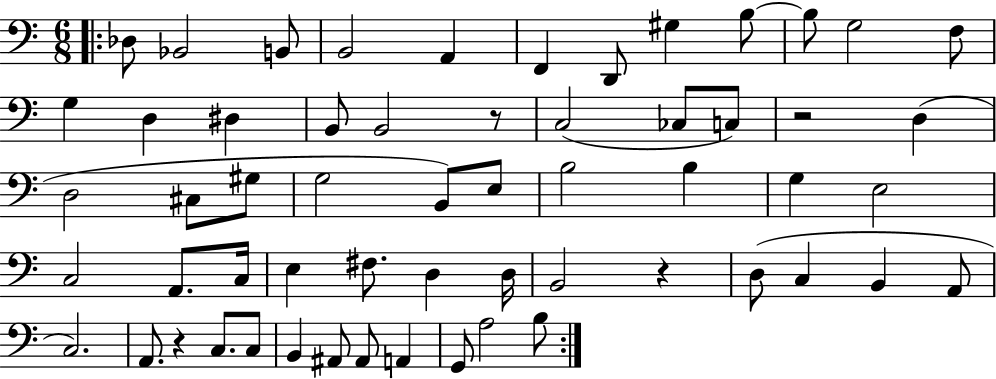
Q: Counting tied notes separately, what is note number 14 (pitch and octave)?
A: D3